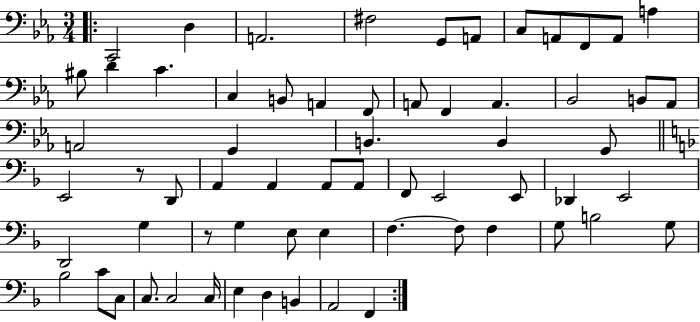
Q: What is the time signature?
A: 3/4